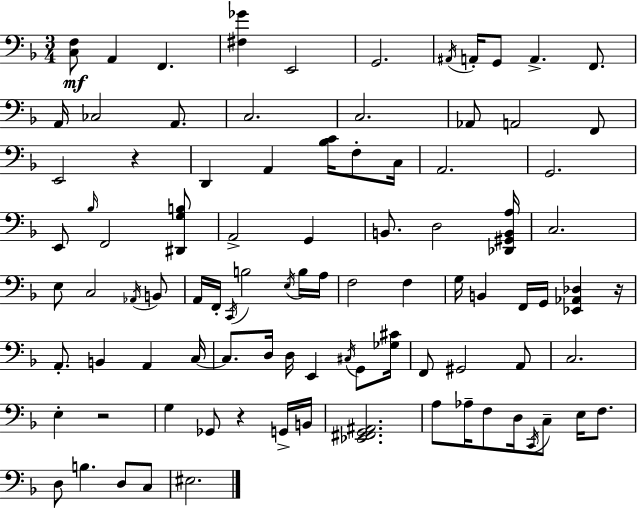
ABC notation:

X:1
T:
M:3/4
L:1/8
K:Dm clef=bass
!mf![C,F,] A,,2 F,,3 | [^F,_G]2 E,,4 | G,,6 | {/^A,,/2} .=A,,/2 G,, !accent!=A,,3 F,,3/2 |
A,,/2 _C,4 A,,3/2 | C,6 | C,6 | _A,, =A,,4 F,, |
E,,4 z2 | D,,2 A,,2 [B,C]/2 .F, C,/2 | A,,6 | G,,6 |
E,, {B,/2} F,,4 [^D,,G,=B,] | !accent!A,,4 G,,2 | =B,,3/2 D,4 [_D,,^G,,=B,,A,]/2 | C,6 |
E, C,4 {/_A,,/2} =B,, | A,,/2 .F,,/2 {/C,,/2} =B,4 {/E,/2} =B,/2 A,/2 | F,4 F,2 | G,/2 =B,,2 F,,/2 G,,/2 [_E,,_A,,_D,]2 z/2 |
.A,,3/2 =B,,2 A,,2 C,/2- | C,3/2 D,/2 D,/2 E,,2 {/^C,/2} G,, [_G,^C]/2 | F,, ^G,,4 A,, | C,6 |
.E,2 z4 | G,2 _G,, z2 !accent!=G,,/2 =B,,/2 | [_E,,^F,,G,,^A,,]6 | A, !tenuto!_A,/2 F, D,/2 {/C,,/2} !tenuto!C, E,/2 F,3/2 |
D, =B,3 D, C, | ^E,6 |]